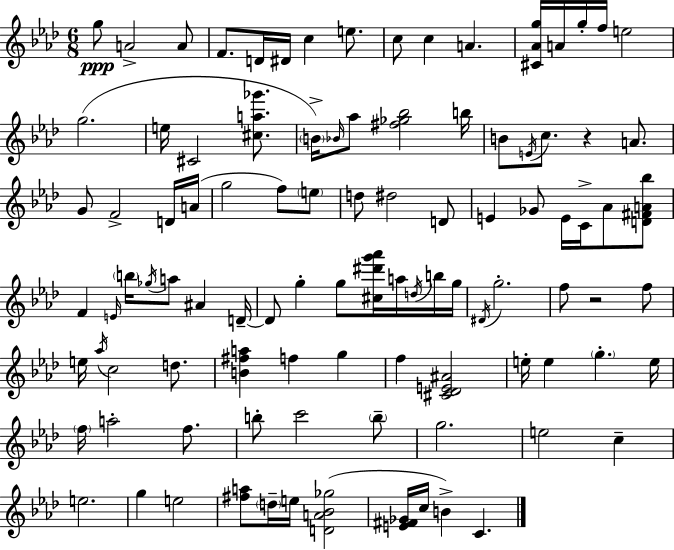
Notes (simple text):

G5/e A4/h A4/e F4/e. D4/s D#4/s C5/q E5/e. C5/e C5/q A4/q. [C#4,Ab4,G5]/s A4/s G5/s F5/s E5/h G5/h. E5/s C#4/h [C#5,A5,Gb6]/e. B4/s {Bb4/s} Ab5/e [F#5,Gb5,Bb5]/h B5/s B4/e {E4/s} C5/e. R/q A4/e. G4/e F4/h D4/s A4/s G5/h F5/e E5/e D5/e D#5/h D4/e E4/q Gb4/e E4/s C4/s Ab4/e [D4,F#4,A4,Bb5]/e F4/q {E4/s} B5/s {Gb5/s} A5/e A#4/q D4/s D4/e G5/q G5/e [C#5,D#6,G6,Ab6]/s A5/s {D5/s} B5/s G5/s {D#4/s} G5/h. F5/e R/h F5/e E5/s {Ab5/s} C5/h D5/e. [B4,F#5,A5]/q F5/q G5/q F5/q [C#4,Db4,E4,A#4]/h E5/s E5/q G5/q. E5/s F5/s A5/h F5/e. B5/e C6/h B5/e G5/h. E5/h C5/q E5/h. G5/q E5/h [F#5,A5]/e D5/s E5/s [D4,A4,Bb4,Gb5]/h [E4,F#4,Gb4]/s C5/s B4/q C4/q.